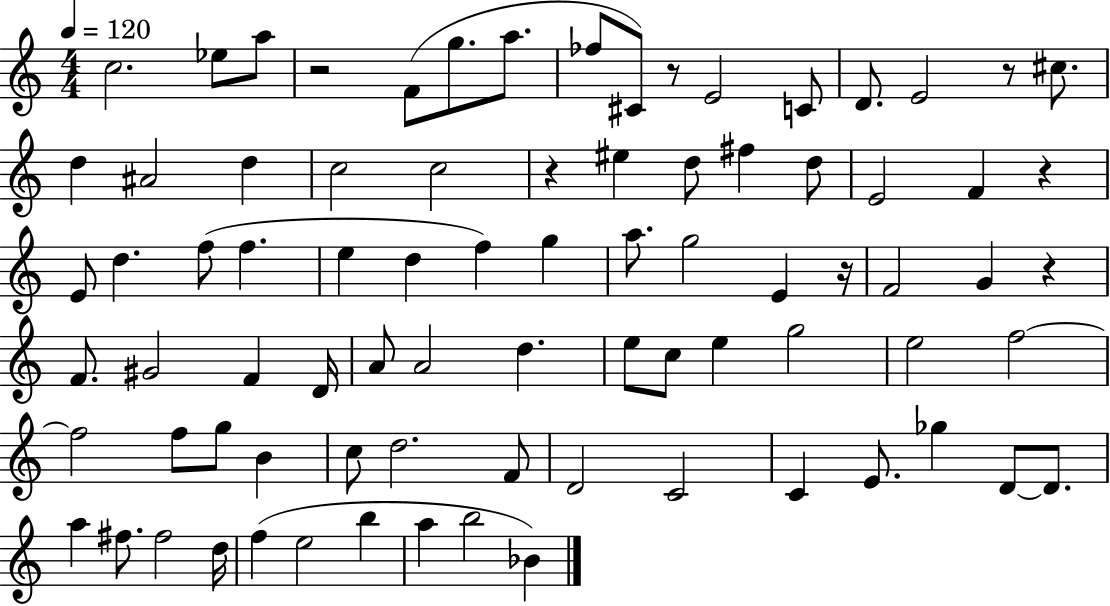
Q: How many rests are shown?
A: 7